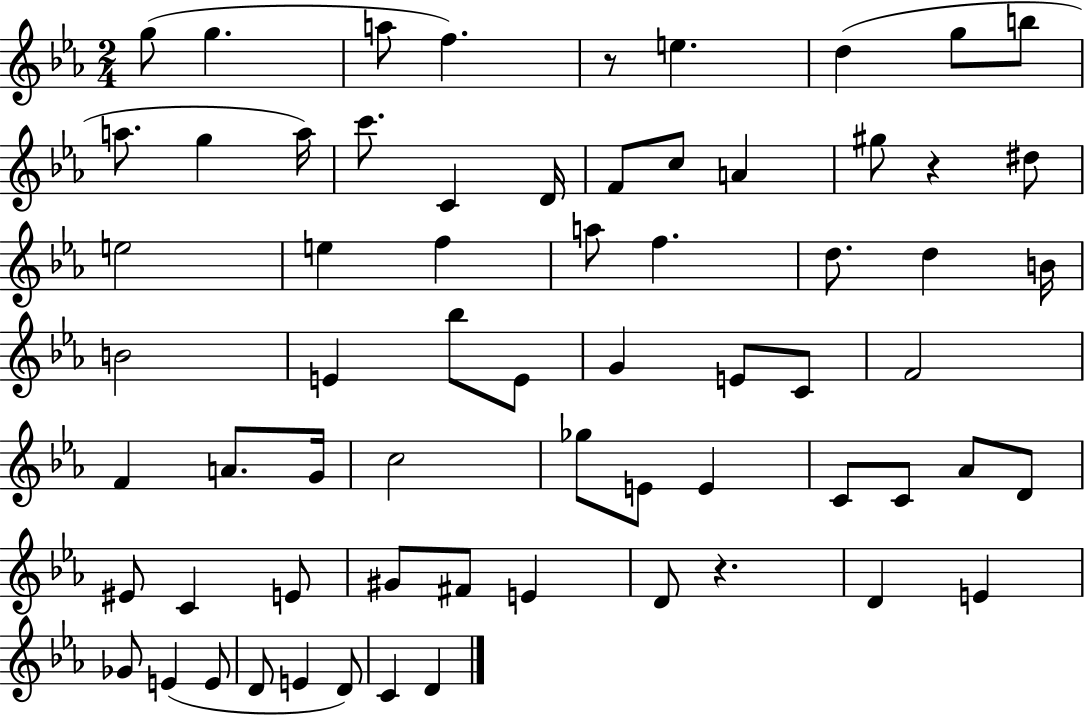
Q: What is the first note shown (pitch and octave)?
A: G5